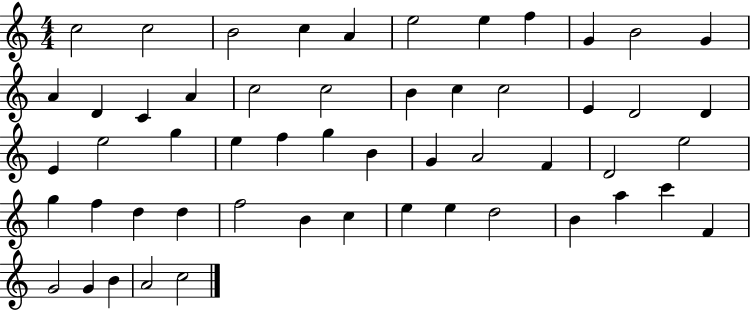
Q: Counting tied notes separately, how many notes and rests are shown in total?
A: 54